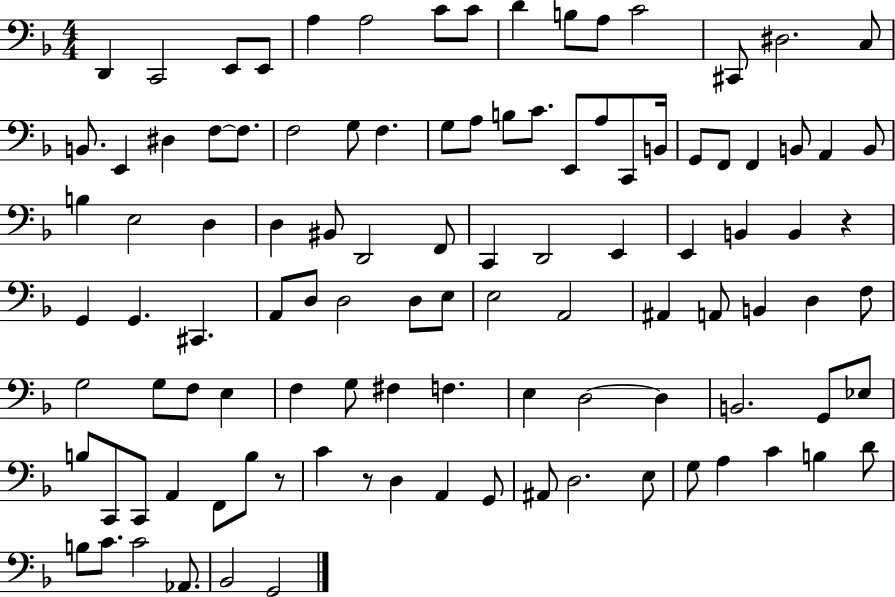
D2/q C2/h E2/e E2/e A3/q A3/h C4/e C4/e D4/q B3/e A3/e C4/h C#2/e D#3/h. C3/e B2/e. E2/q D#3/q F3/e F3/e. F3/h G3/e F3/q. G3/e A3/e B3/e C4/e. E2/e A3/e C2/e B2/s G2/e F2/e F2/q B2/e A2/q B2/e B3/q E3/h D3/q D3/q B#2/e D2/h F2/e C2/q D2/h E2/q E2/q B2/q B2/q R/q G2/q G2/q. C#2/q. A2/e D3/e D3/h D3/e E3/e E3/h A2/h A#2/q A2/e B2/q D3/q F3/e G3/h G3/e F3/e E3/q F3/q G3/e F#3/q F3/q. E3/q D3/h D3/q B2/h. G2/e Eb3/e B3/e C2/e C2/e A2/q F2/e B3/e R/e C4/q R/e D3/q A2/q G2/e A#2/e D3/h. E3/e G3/e A3/q C4/q B3/q D4/e B3/e C4/e. C4/h Ab2/e. Bb2/h G2/h